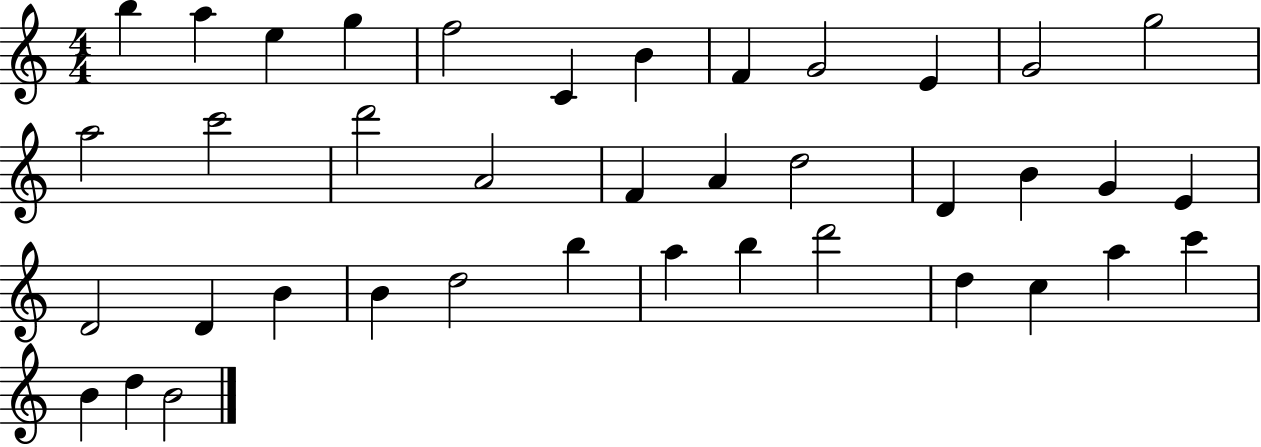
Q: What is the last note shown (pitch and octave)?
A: B4